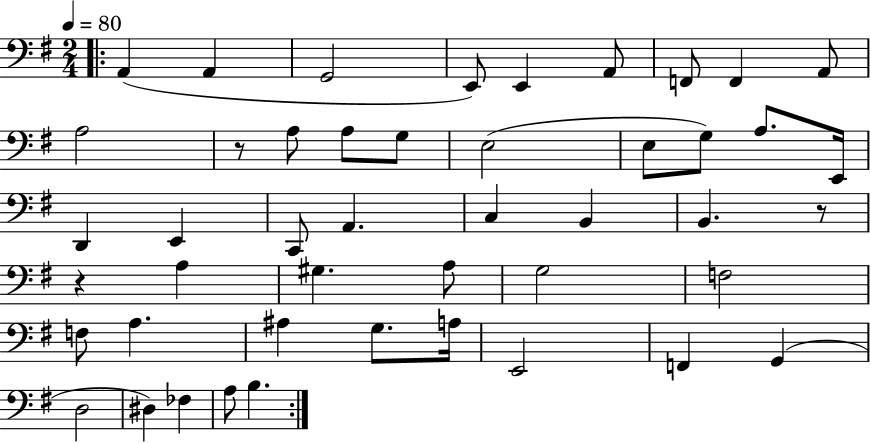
A2/q A2/q G2/h E2/e E2/q A2/e F2/e F2/q A2/e A3/h R/e A3/e A3/e G3/e E3/h E3/e G3/e A3/e. E2/s D2/q E2/q C2/e A2/q. C3/q B2/q B2/q. R/e R/q A3/q G#3/q. A3/e G3/h F3/h F3/e A3/q. A#3/q G3/e. A3/s E2/h F2/q G2/q D3/h D#3/q Fb3/q A3/e B3/q.